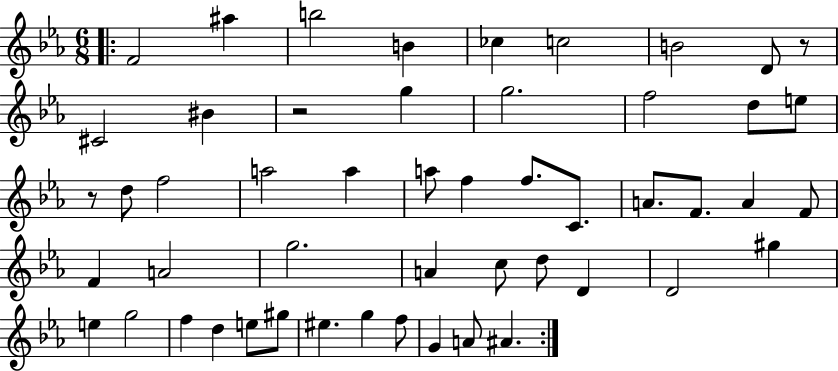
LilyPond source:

{
  \clef treble
  \numericTimeSignature
  \time 6/8
  \key ees \major
  \repeat volta 2 { \bar ".|:" f'2 ais''4 | b''2 b'4 | ces''4 c''2 | b'2 d'8 r8 | \break cis'2 bis'4 | r2 g''4 | g''2. | f''2 d''8 e''8 | \break r8 d''8 f''2 | a''2 a''4 | a''8 f''4 f''8. c'8. | a'8. f'8. a'4 f'8 | \break f'4 a'2 | g''2. | a'4 c''8 d''8 d'4 | d'2 gis''4 | \break e''4 g''2 | f''4 d''4 e''8 gis''8 | eis''4. g''4 f''8 | g'4 a'8 ais'4. | \break }
}